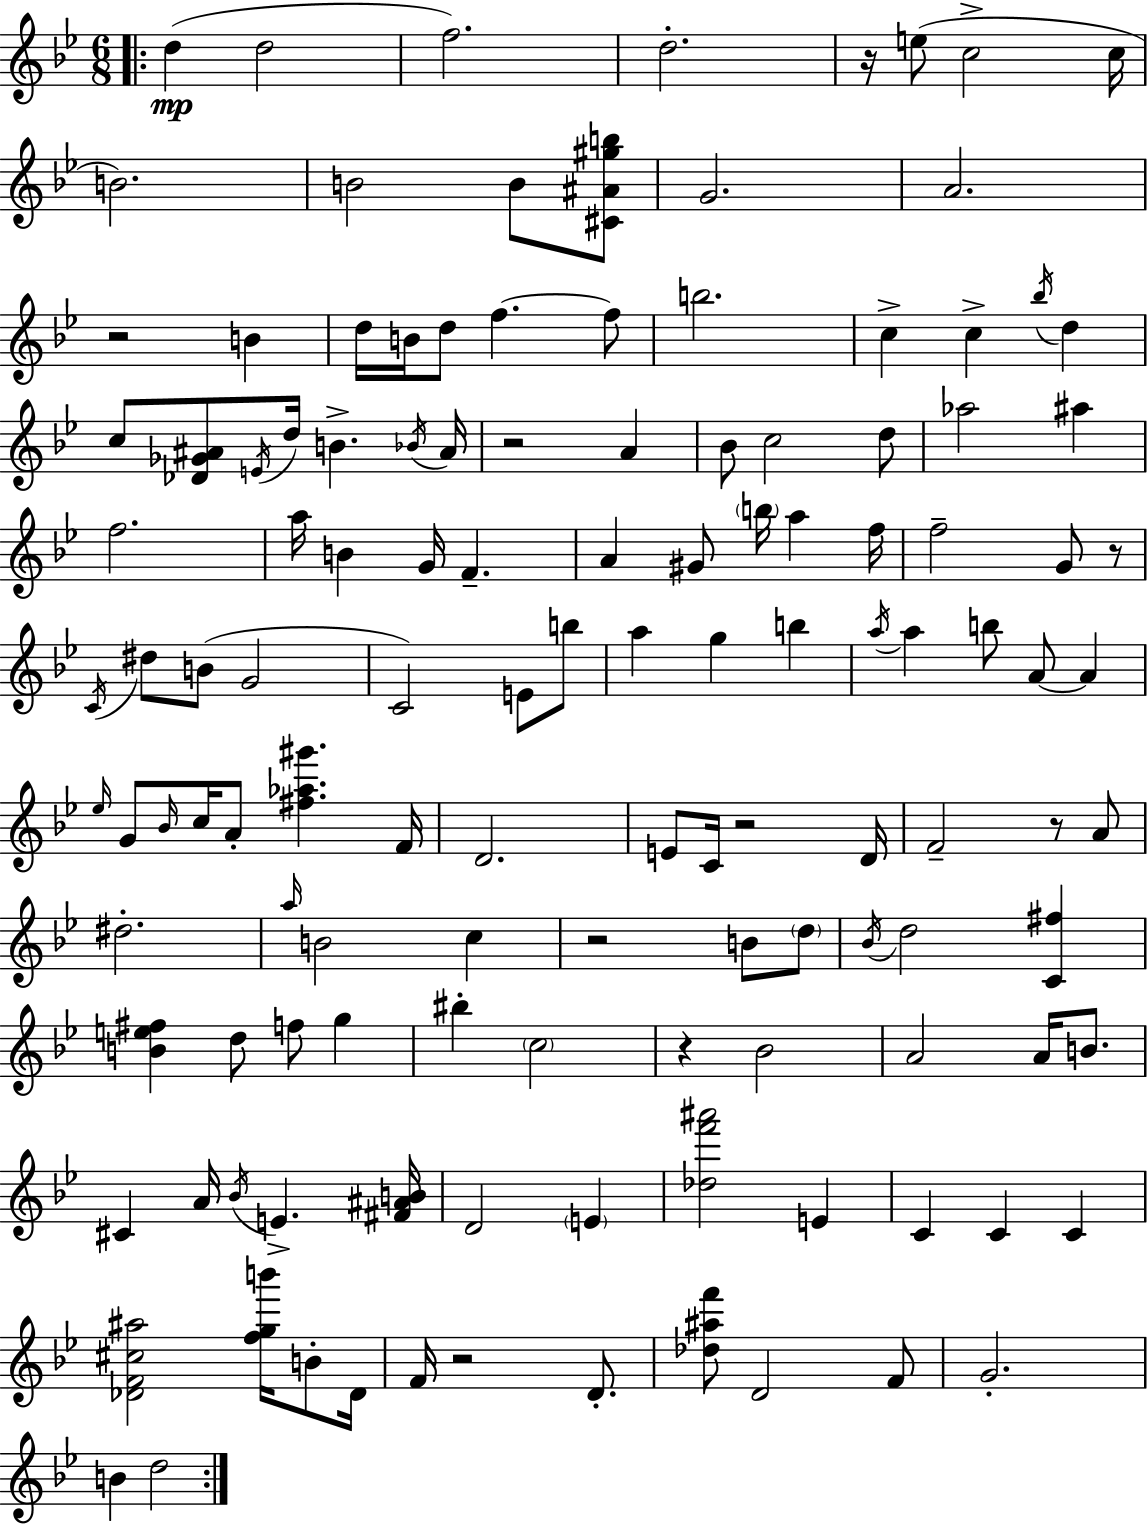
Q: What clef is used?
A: treble